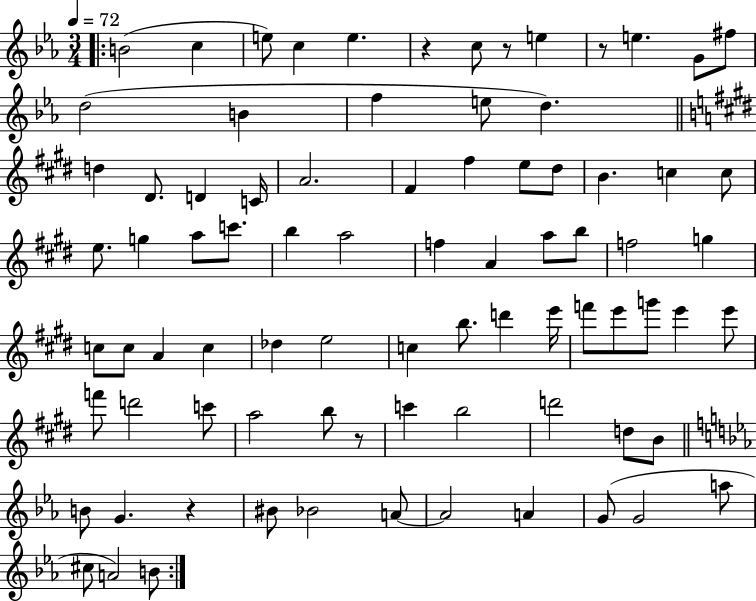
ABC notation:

X:1
T:
M:3/4
L:1/8
Q:1/4=72
K:Eb
|: (=B4 c2 | =e) c2 =e3 | z2 c z =e2 | z =e3 G ^f |
(d4 =B2 | f2 =e d3) ||
K:E
=d2 ^D3/2 =D2 =C/2 | A6 | F2 f2 e d | B3 =c2 =c |
e3/2 =g2 a =c'3/2 | b2 a4 | =f2 A2 a b | =f4 =g2 |
=c =c A2 =c2 | _d2 e4 | =c2 b3/2 =d'2 e'/2 | =f' e' =g' e'2 e' |
=f' =d'4 =c' | a4 b z | =c'2 b4 | =d'4 =d B ||
K:Cm
=B G3 z2 | ^B _B4 =A- | =A4 =A2 | (G G4 =a |
^c =A4) =B :|